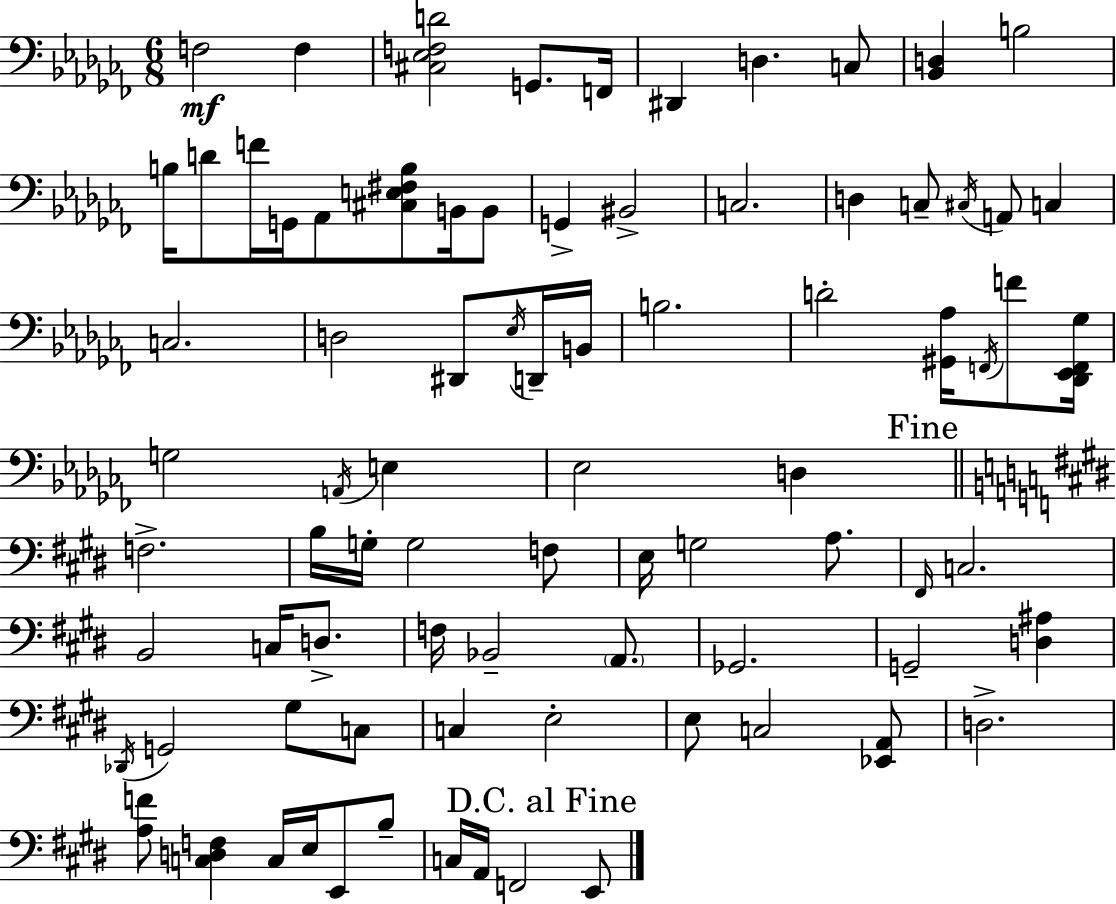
{
  \clef bass
  \numericTimeSignature
  \time 6/8
  \key aes \minor
  f2\mf f4 | <cis ees f d'>2 g,8. f,16 | dis,4 d4. c8 | <bes, d>4 b2 | \break b16 d'8 f'16 g,16 aes,8 <cis e fis b>8 b,16 b,8 | g,4-> bis,2-> | c2. | d4 c8-- \acciaccatura { cis16 } a,8 c4 | \break c2. | d2 dis,8 \acciaccatura { ees16 } d,16-- b,16 | b2. | d'2-. <gis, aes>16 \acciaccatura { f,16 } f'8 <des, ees, f, ges>16 | \break g2 \acciaccatura { a,16 } e4 | ees2 d4 | \once \override Score.RehearsalMark.break-visibility = #begin-of-line-invisible \once \override Score.RehearsalMark.self-alignment-X = #RIGHT \mark "Fine" \bar "||" \break \key e \major f2.-> | b16 g16-. g2 f8 | e16 g2 a8. | \grace { fis,16 } c2. | \break b,2 c16 d8.-> | f16 bes,2-- \parenthesize a,8. | ges,2. | g,2-- <d ais>4 | \break \acciaccatura { des,16 } g,2 gis8 c8 | c4 e2-. | e8 c2 <ees, a,>8 | d2.-> | \break <a f'>8 <c d f>4 c16 e16 e,8 b8-- | c16 a,16 f,2 e,8 | \once \override Score.RehearsalMark.break-visibility = #begin-of-line-invisible \once \override Score.RehearsalMark.self-alignment-X = #RIGHT \mark "D.C. al Fine" \bar "|."
}